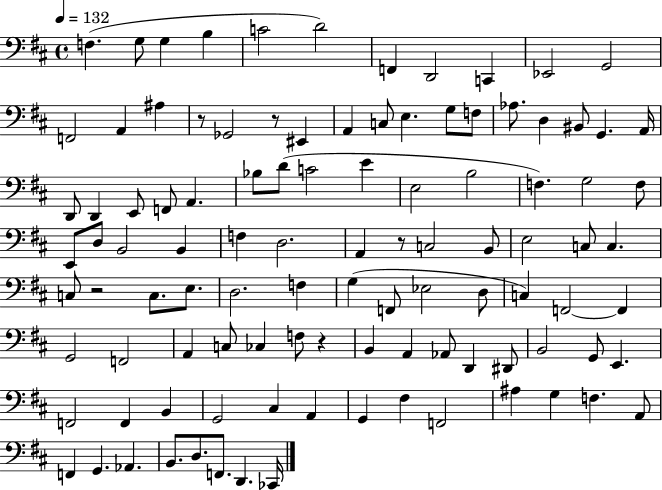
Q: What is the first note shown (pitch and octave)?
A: F3